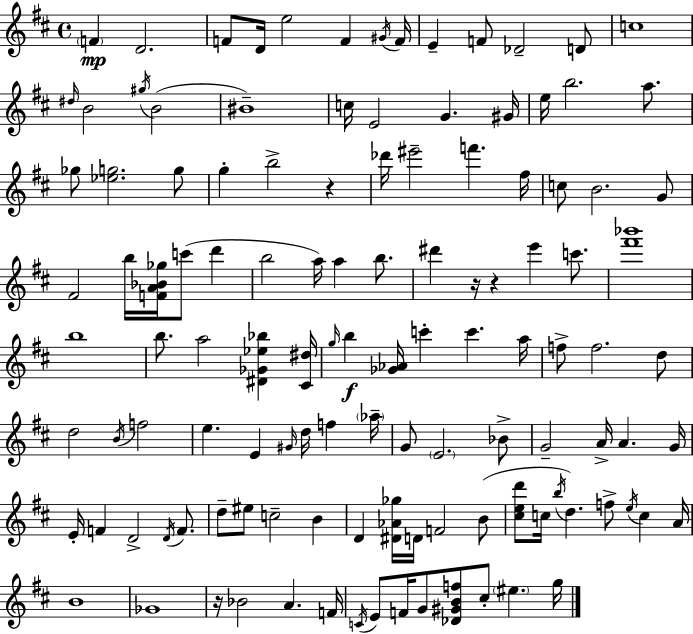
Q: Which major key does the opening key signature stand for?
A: D major